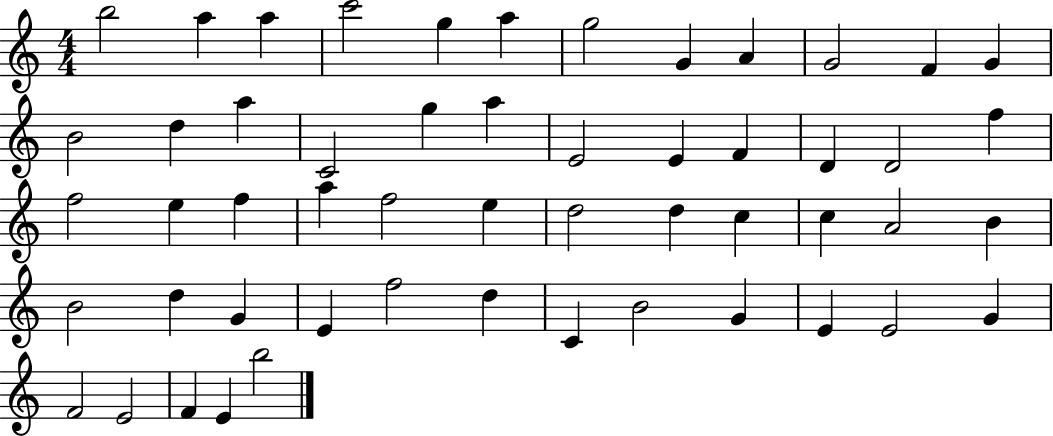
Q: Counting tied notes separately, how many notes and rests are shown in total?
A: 53